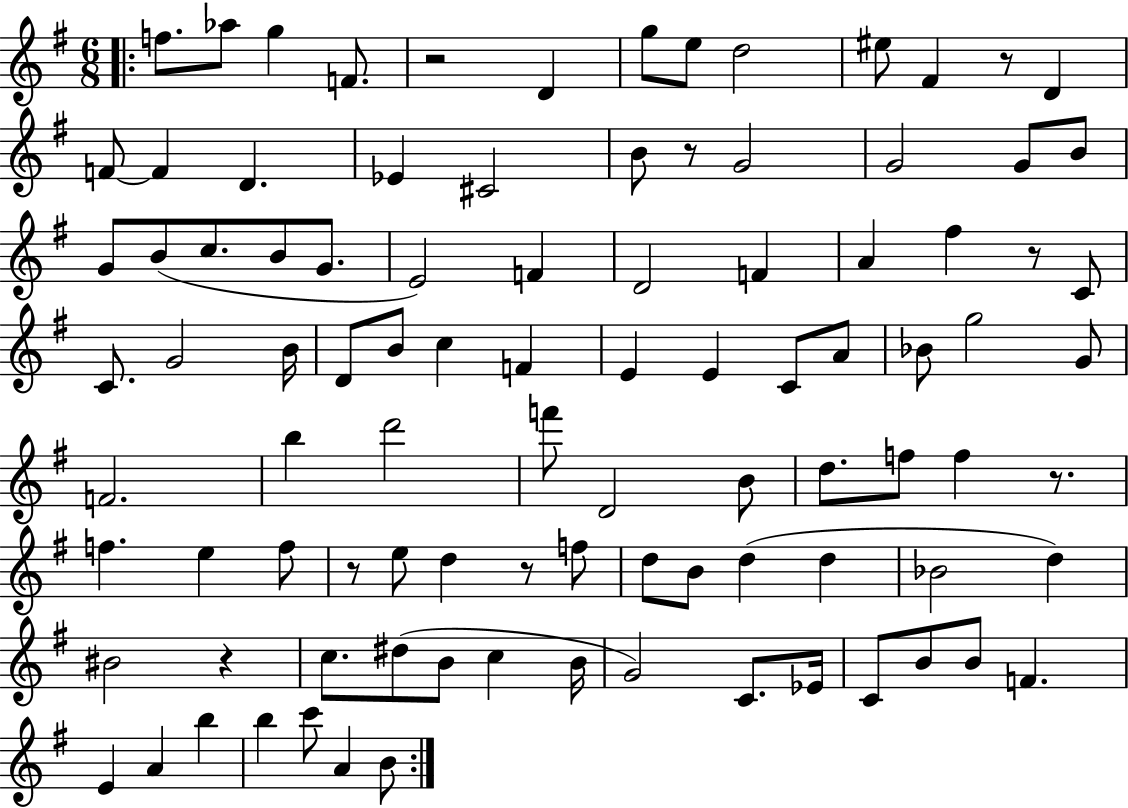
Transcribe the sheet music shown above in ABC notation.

X:1
T:
M:6/8
L:1/8
K:G
|: =f3/2 _a g2 =F3/2 | z4 D2 | g e d4 | ^e F2 z D2 |
=F- =F2 D3 | _E2 ^C4 | B z G4 | G4 G B |
G (B c3/2 B G3/2 | E4) =F2 | D4 =F2 | A2 f2 z C |
C3/2 G4 B/2 | D B c2 =F2 | E2 E2 C A | _B g4 G |
=F6 | b2 d'4 | =f' D4 B | d3/2 =f =f2 z3/2 |
=f3 e2 =f | z e d2 z =f | d B (d2 d2 | _B4 d2) |
^B4 z2 | c3/2 (^d B c2 B/2 | G4) C3/2 _E/2 | C B B =F3 |
E2 A2 b2 | b2 c' A2 B :|